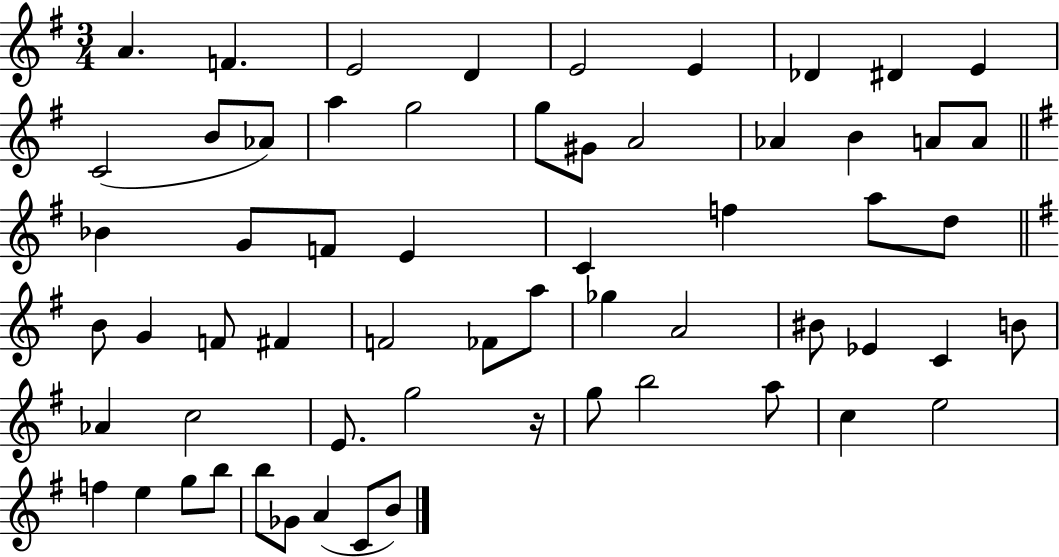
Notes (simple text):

A4/q. F4/q. E4/h D4/q E4/h E4/q Db4/q D#4/q E4/q C4/h B4/e Ab4/e A5/q G5/h G5/e G#4/e A4/h Ab4/q B4/q A4/e A4/e Bb4/q G4/e F4/e E4/q C4/q F5/q A5/e D5/e B4/e G4/q F4/e F#4/q F4/h Fb4/e A5/e Gb5/q A4/h B#4/e Eb4/q C4/q B4/e Ab4/q C5/h E4/e. G5/h R/s G5/e B5/h A5/e C5/q E5/h F5/q E5/q G5/e B5/e B5/e Gb4/e A4/q C4/e B4/e